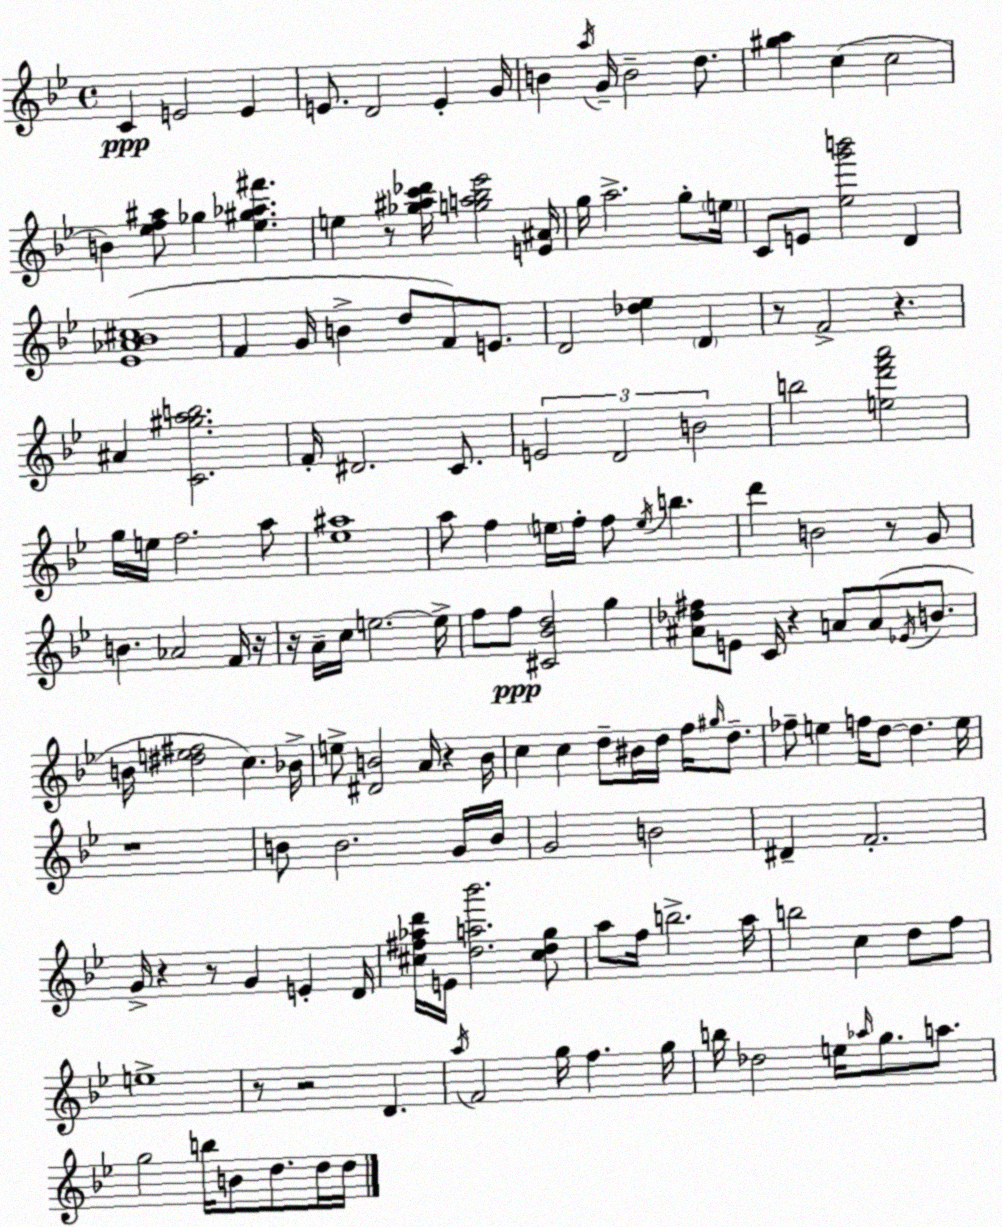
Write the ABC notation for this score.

X:1
T:
M:C
L:1/8
K:Gm
!ppp!C2 =E4 =E2 | =E3/2 D4 .=E2 G/2 | =B2 {/a/2} !tenuto!G/2 !tenuto!=B4 d3/2 | [^ga]2 (c2 c4 |
=B2) [ef^a] _g2 [e^g_a^f']3 | =e2 z [_g^ac'_d']/2 [=g=ab_e']4 [=E^A]/2 | g/2 !accent!a6 .g =e/2 | C =E [_eg'=b']4 D2 |
([E_AB^c]8 | F2 G/2 !accent!=B2 d F) =E3/2 | D4 [_de]2 =D2 | z !accent!F4 z3 |
^A2 [C^g=a=b]6 | .F/2 ^D6 C3/2 | (3=E4 D4 =B4 | =b4 [=ed'f'a']4 |
g/2 =e/2 f6 a | [e^a]8 | a f2 =e/2 .f/2 f {/=e/2} =b3 | d'2 =B4 z G |
=B3 _A4 F/2 z/2 | z/2 !tenuto!A/2 c/2 =e6- !accent!=e/2 | f !ppp!f [^CBd]4 g2 | [^A_d^f] =E C/2 z2 =A (=A {/_E/2} =B3/2 |
=B/2 [^d=e^f]4 c3) !accent!_B/2 | !accent!=e [^D=B]4 A/2 z2 =B/2 | c2 c2 !tenuto!d ^B/2 d/2 f/2 {^g/2} !tenuto!d3/2 | !tenuto!_f =e2 =f/2 d- d3 =e/2 |
z8 | =B =B6 G/2 =B/2 | G4 =B4 | !tenuto!^D2 .F6 |
!accent!G/2 z2 z G2 .=E2 D/2 | [^c^f_ad']/2 =E/2 [d=ab']6 [^cdg] | a f/2 !accent!=b6 a/2 | =b4 c2 d f |
!accent!=e8 | z z4 D3 | {/a/2} F4 g/2 f3 g/2 | =b/2 _d4 =e/2 {_a/2} g3/2 =a3/2 |
g4 =b/2 =B d3/2 d/2 d/2 |]